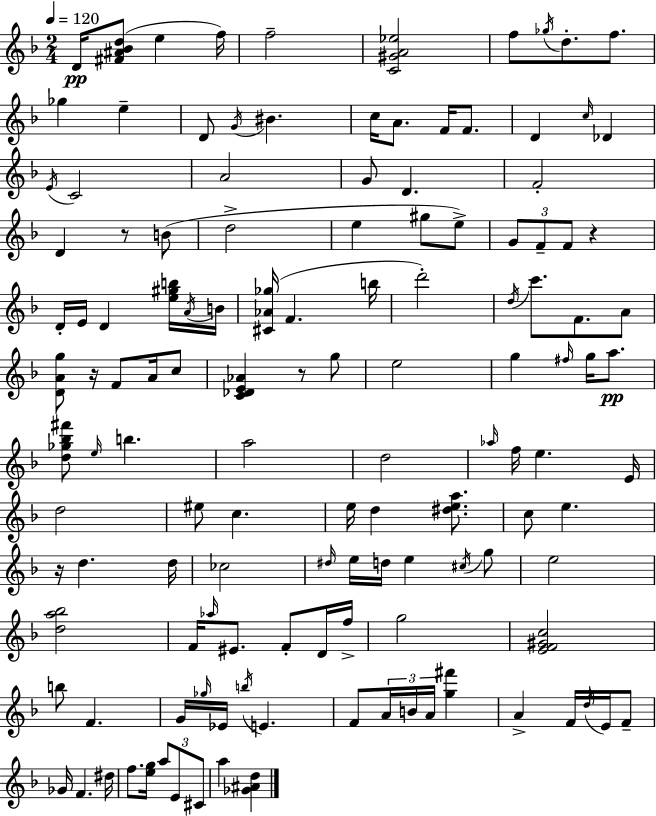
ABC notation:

X:1
T:
M:2/4
L:1/8
Q:1/4=120
K:Dm
!pp!D/2 ([^F^ABd] e2 =f/2) | !tenuto!f4 | [C^GA_e]4 | f {/_g/2} .d3/2 f3/2 |
_g2 !tenuto!e2 | D {/G/2} ^B3 | c/2 A3/2 F/2 F3/2 | D2 {c/2} _D2 |
{/E/2} C4 | A4 | G D3 | .F4 |
D2 z (=B | !accent!d4 | e2 ^g !accent!e) | (3G !tenuto!F F z2 |
.D/2 E/2 D2 [e^g=b]/2 {/A/2} =B/2 | ([^C_A_g]/2 F3 =b/2 | .d'4) | {/d/2} c'3/2 F3/2 A |
[DAg] z/2 F A/2 c | [C_DE_A]2 z g | e4 | g2 {^f/2} g/2 !pp!a3/2 |
[d_gb^f'] {e/2} =b3 | a4 | d4 | {_a/2} f/2 e3 E/2 |
d4 | ^e c3 | e/2 d2 [^dea]3/2 | c e3 |
z/2 d3 d/2 | _c4 | {^d/2} e/2 =d/2 e2 {/^c/2} g | e4 |
[dab]4 | F/2 {_a/2} ^E3/2 .F D/2 !accent!f/2 | g4 | [EF^Gc]4 |
=b F3 | G/2 {_g/2} _E/2 {/=b/2} =E3 | F (3A/2 =B/2 A/2 [g^f']2 | !accent!A2 F/2 {/d/2} E/2 !tenuto!F |
_G/2 F3 ^d/2 | f3/2 [eg]/2 (3a E ^C | a2 [_G^Ad]2 |]